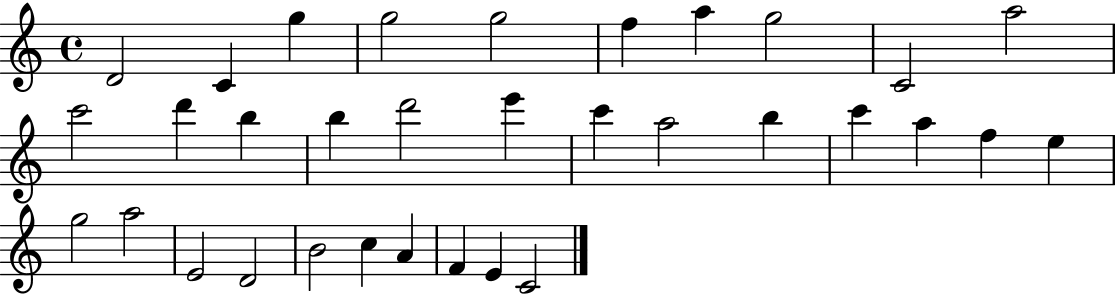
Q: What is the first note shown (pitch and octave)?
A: D4